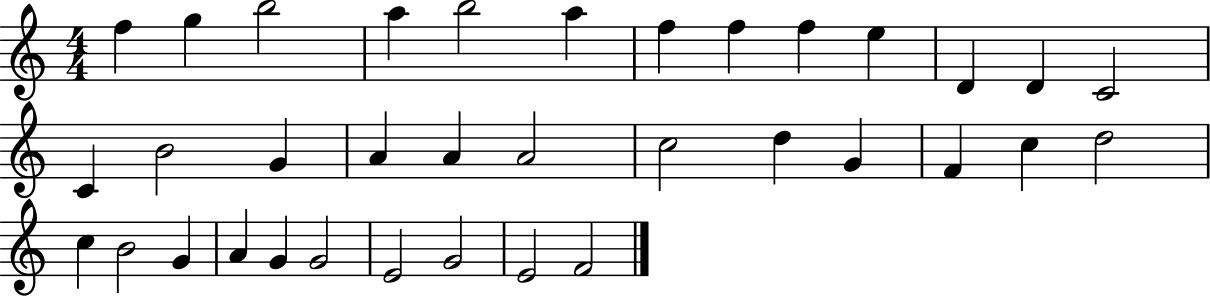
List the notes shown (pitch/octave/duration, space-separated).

F5/q G5/q B5/h A5/q B5/h A5/q F5/q F5/q F5/q E5/q D4/q D4/q C4/h C4/q B4/h G4/q A4/q A4/q A4/h C5/h D5/q G4/q F4/q C5/q D5/h C5/q B4/h G4/q A4/q G4/q G4/h E4/h G4/h E4/h F4/h